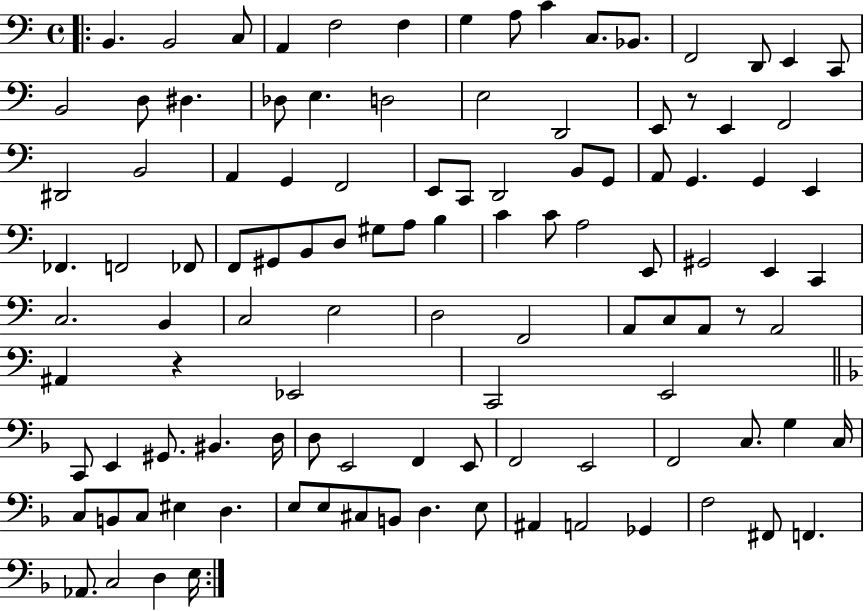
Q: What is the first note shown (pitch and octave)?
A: B2